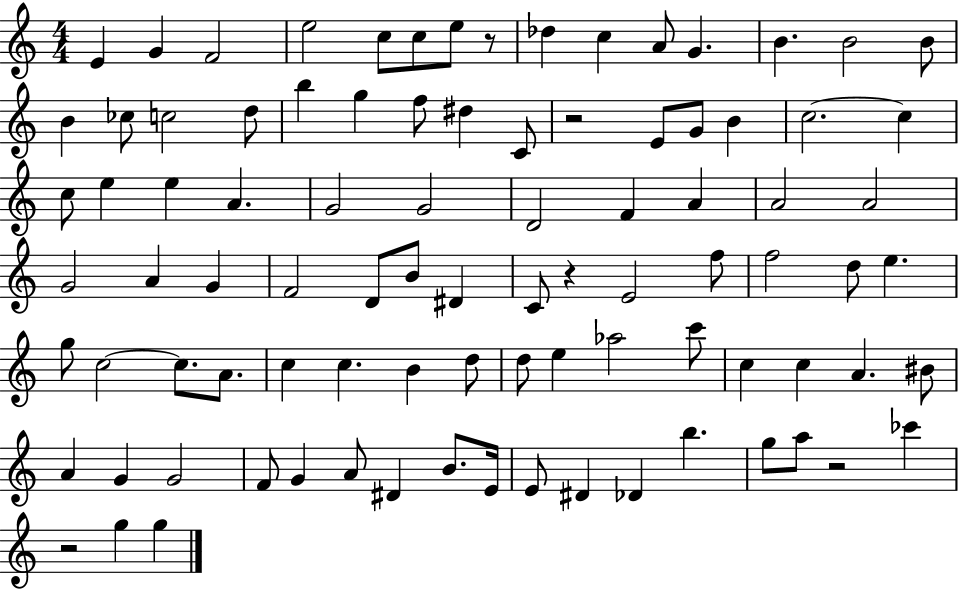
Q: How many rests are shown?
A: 5